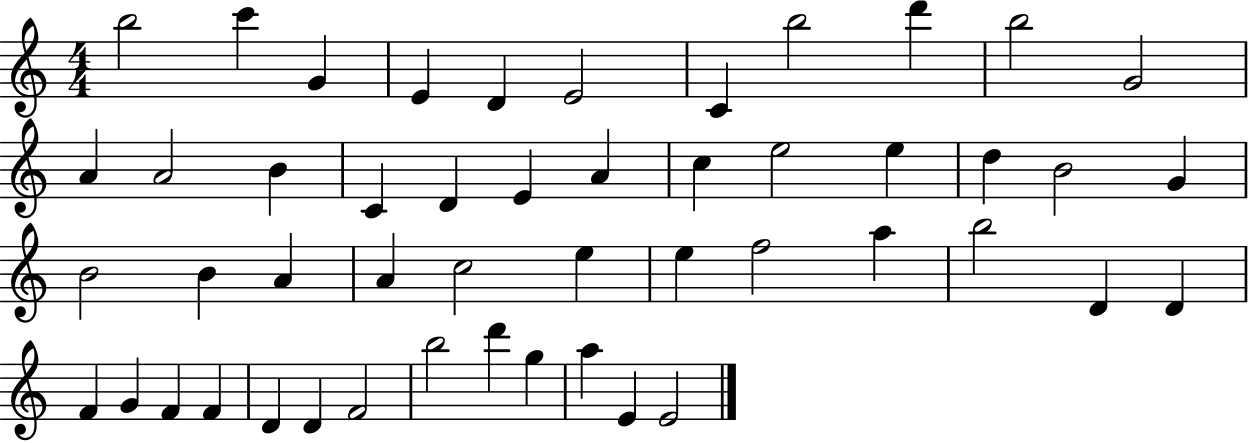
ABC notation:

X:1
T:
M:4/4
L:1/8
K:C
b4 c'2 G2 | E2 D2 E4 | C2 b4 d'2 | b4 G4 |
A2 A4 B2 | C2 D2 E2 A2 | c2 e4 e2 | d2 B4 G2 |
B4 B2 A2 | A2 c4 e2 | e2 f4 a2 | b4 D2 D2 |
F2 G2 F2 F2 | D2 D2 F4 | b4 d'2 g2 | a2 E2 E4 |]